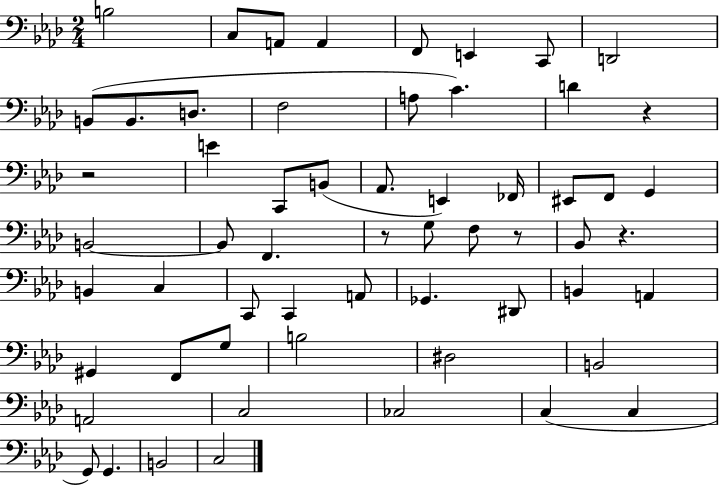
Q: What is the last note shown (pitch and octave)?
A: C3